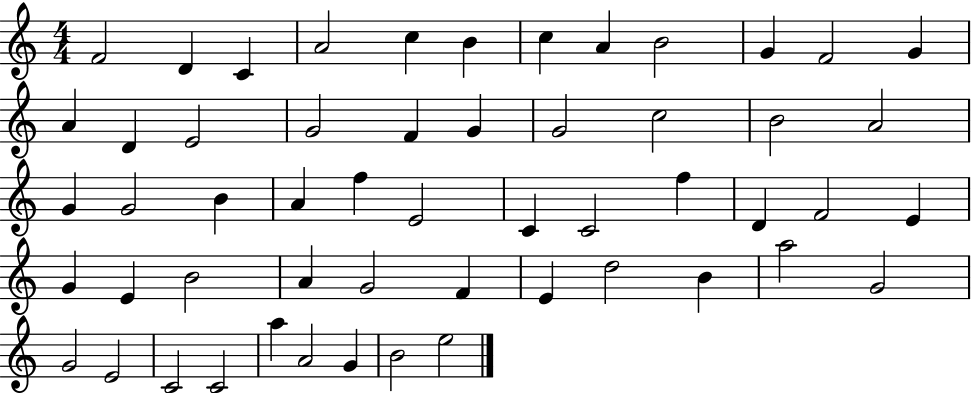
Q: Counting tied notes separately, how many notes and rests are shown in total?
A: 54